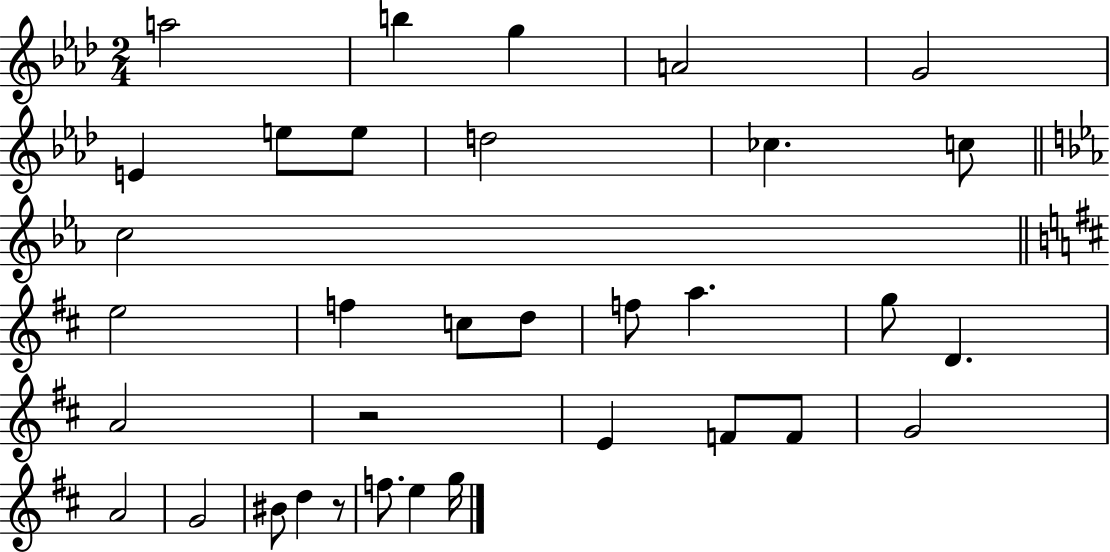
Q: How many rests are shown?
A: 2